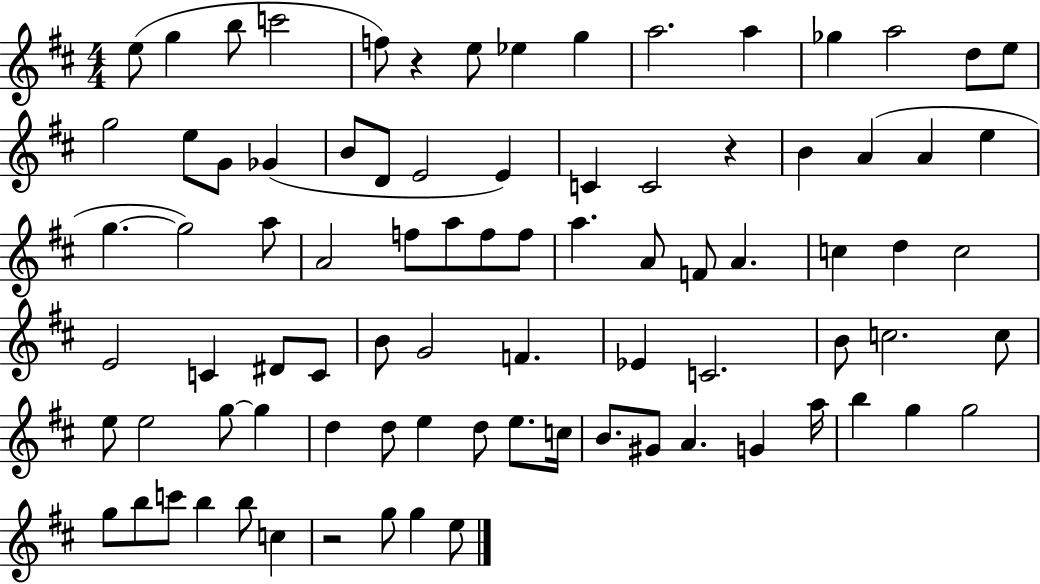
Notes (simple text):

E5/e G5/q B5/e C6/h F5/e R/q E5/e Eb5/q G5/q A5/h. A5/q Gb5/q A5/h D5/e E5/e G5/h E5/e G4/e Gb4/q B4/e D4/e E4/h E4/q C4/q C4/h R/q B4/q A4/q A4/q E5/q G5/q. G5/h A5/e A4/h F5/e A5/e F5/e F5/e A5/q. A4/e F4/e A4/q. C5/q D5/q C5/h E4/h C4/q D#4/e C4/e B4/e G4/h F4/q. Eb4/q C4/h. B4/e C5/h. C5/e E5/e E5/h G5/e G5/q D5/q D5/e E5/q D5/e E5/e. C5/s B4/e. G#4/e A4/q. G4/q A5/s B5/q G5/q G5/h G5/e B5/e C6/e B5/q B5/e C5/q R/h G5/e G5/q E5/e